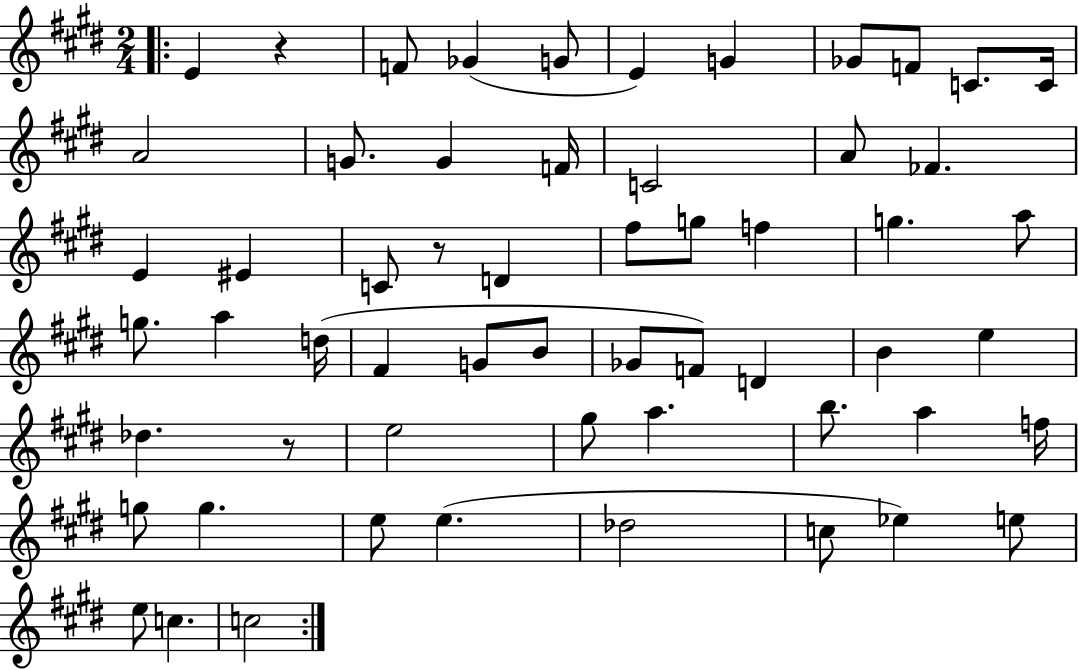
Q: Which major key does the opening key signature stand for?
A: E major